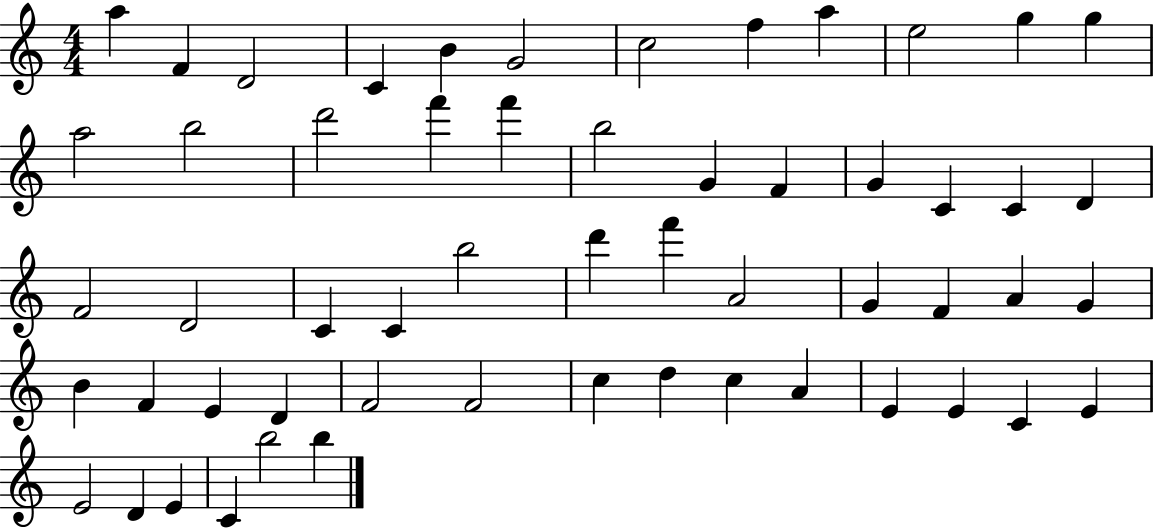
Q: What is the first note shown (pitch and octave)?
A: A5